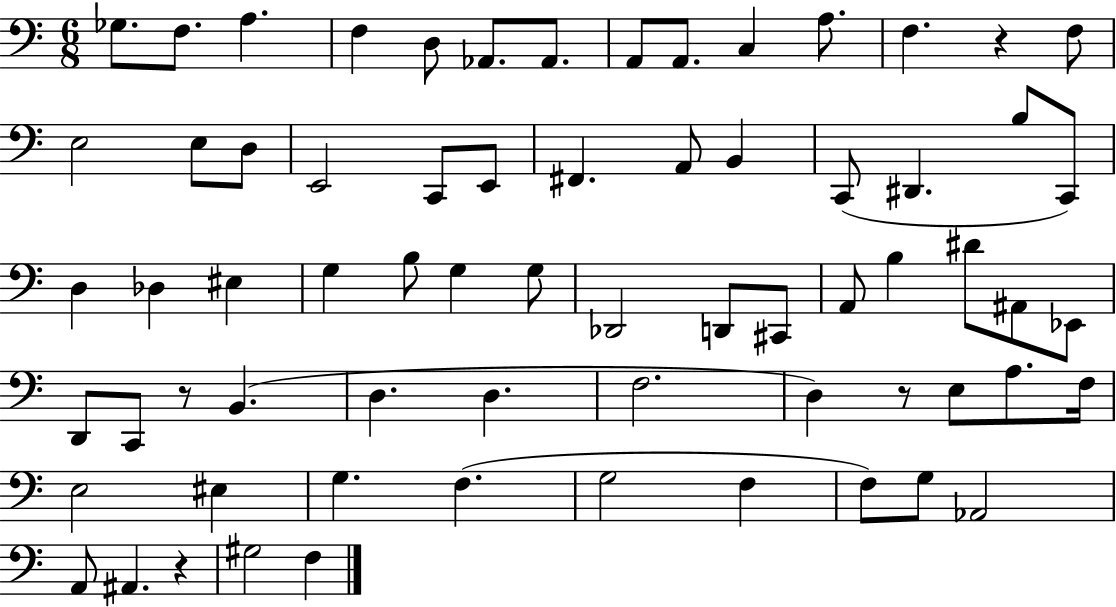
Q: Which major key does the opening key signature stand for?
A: C major